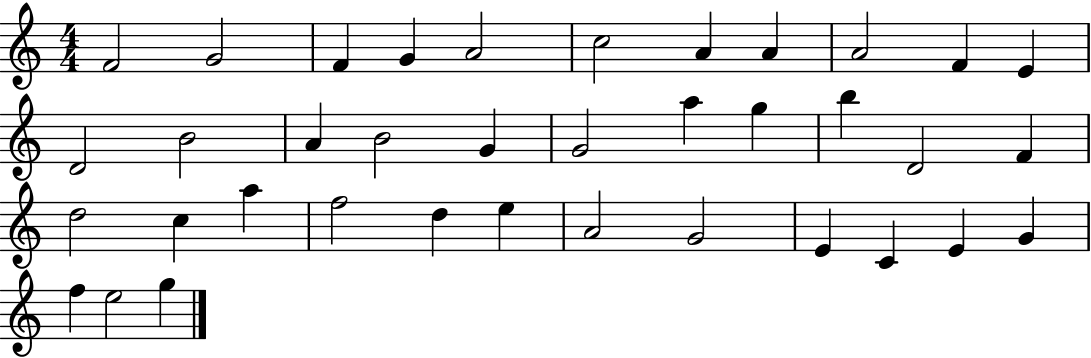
F4/h G4/h F4/q G4/q A4/h C5/h A4/q A4/q A4/h F4/q E4/q D4/h B4/h A4/q B4/h G4/q G4/h A5/q G5/q B5/q D4/h F4/q D5/h C5/q A5/q F5/h D5/q E5/q A4/h G4/h E4/q C4/q E4/q G4/q F5/q E5/h G5/q